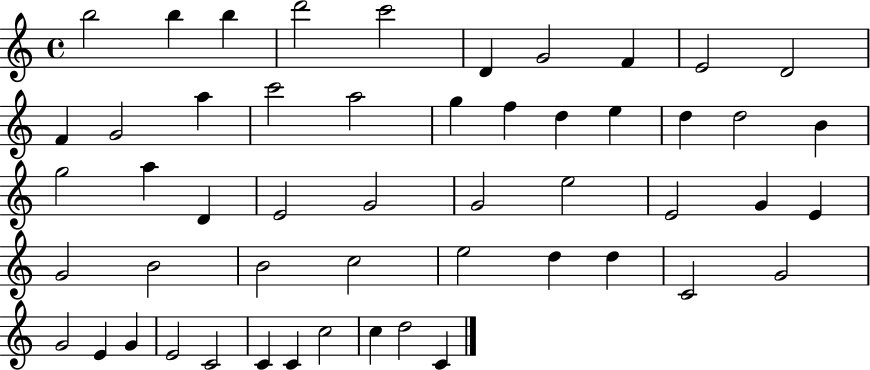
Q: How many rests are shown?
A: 0